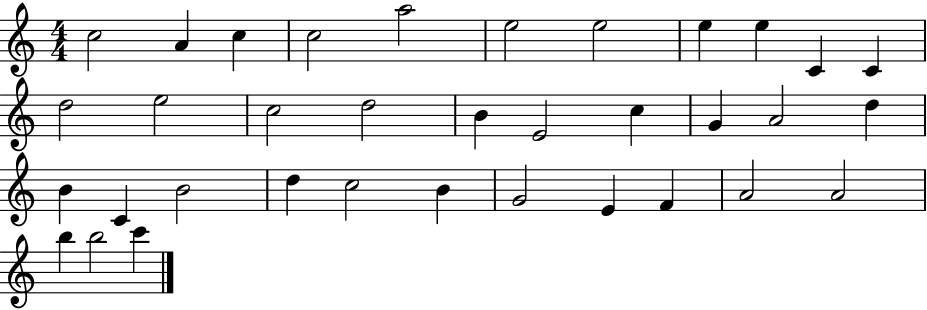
X:1
T:
M:4/4
L:1/8
K:C
c4 A2 c2 | c4 a4 | e4 e4 | e2 e2 C2 C2 |
d4 e4 | c4 d4 | B2 E4 c2 | G2 A4 d2 |
B2 C2 B4 | d2 c4 B2 | G4 E2 F2 | A4 A4 |
b2 b4 c'2 |]